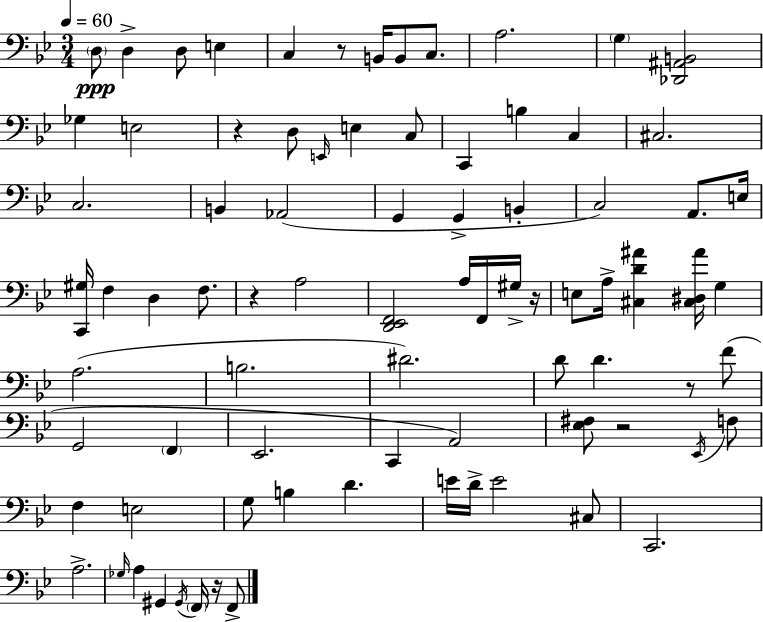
D3/e D3/q D3/e E3/q C3/q R/e B2/s B2/e C3/e. A3/h. G3/q [Db2,A#2,B2]/h Gb3/q E3/h R/q D3/e {E2/s} E3/q C3/e C2/q B3/q C3/q C#3/h. C3/h. B2/q Ab2/h G2/q G2/q B2/q C3/h A2/e. E3/s [C2,G#3]/s F3/q D3/q F3/e. R/q A3/h [D2,Eb2,F2]/h A3/s F2/s G#3/s R/s E3/e A3/s [C#3,D4,A#4]/q [C#3,D#3,A#4]/s G3/q A3/h. B3/h. D#4/h. D4/e D4/q. R/e F4/e G2/h F2/q Eb2/h. C2/q A2/h [Eb3,F#3]/e R/h {Eb2/s} F3/e F3/q E3/h G3/e B3/q D4/q. E4/s D4/s E4/h C#3/e C2/h. A3/h. {Gb3/s} A3/q G#2/q {G#2/s} F2/s R/s F2/e